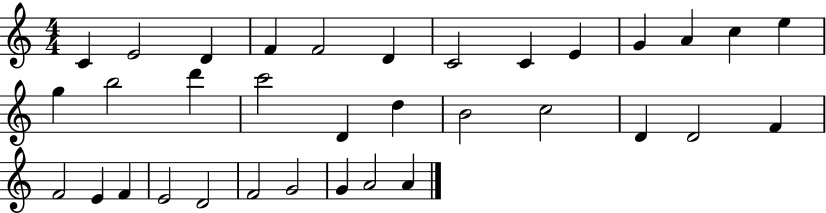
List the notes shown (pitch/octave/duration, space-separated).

C4/q E4/h D4/q F4/q F4/h D4/q C4/h C4/q E4/q G4/q A4/q C5/q E5/q G5/q B5/h D6/q C6/h D4/q D5/q B4/h C5/h D4/q D4/h F4/q F4/h E4/q F4/q E4/h D4/h F4/h G4/h G4/q A4/h A4/q